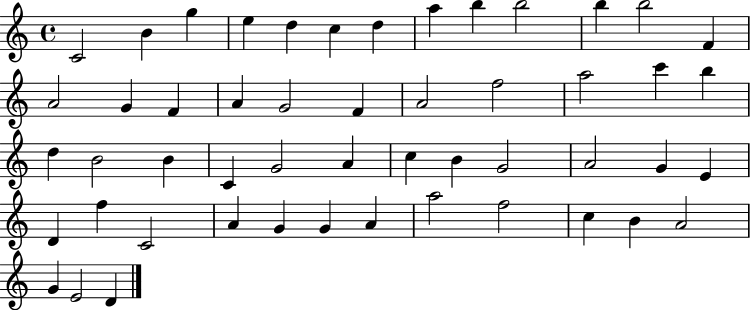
{
  \clef treble
  \time 4/4
  \defaultTimeSignature
  \key c \major
  c'2 b'4 g''4 | e''4 d''4 c''4 d''4 | a''4 b''4 b''2 | b''4 b''2 f'4 | \break a'2 g'4 f'4 | a'4 g'2 f'4 | a'2 f''2 | a''2 c'''4 b''4 | \break d''4 b'2 b'4 | c'4 g'2 a'4 | c''4 b'4 g'2 | a'2 g'4 e'4 | \break d'4 f''4 c'2 | a'4 g'4 g'4 a'4 | a''2 f''2 | c''4 b'4 a'2 | \break g'4 e'2 d'4 | \bar "|."
}